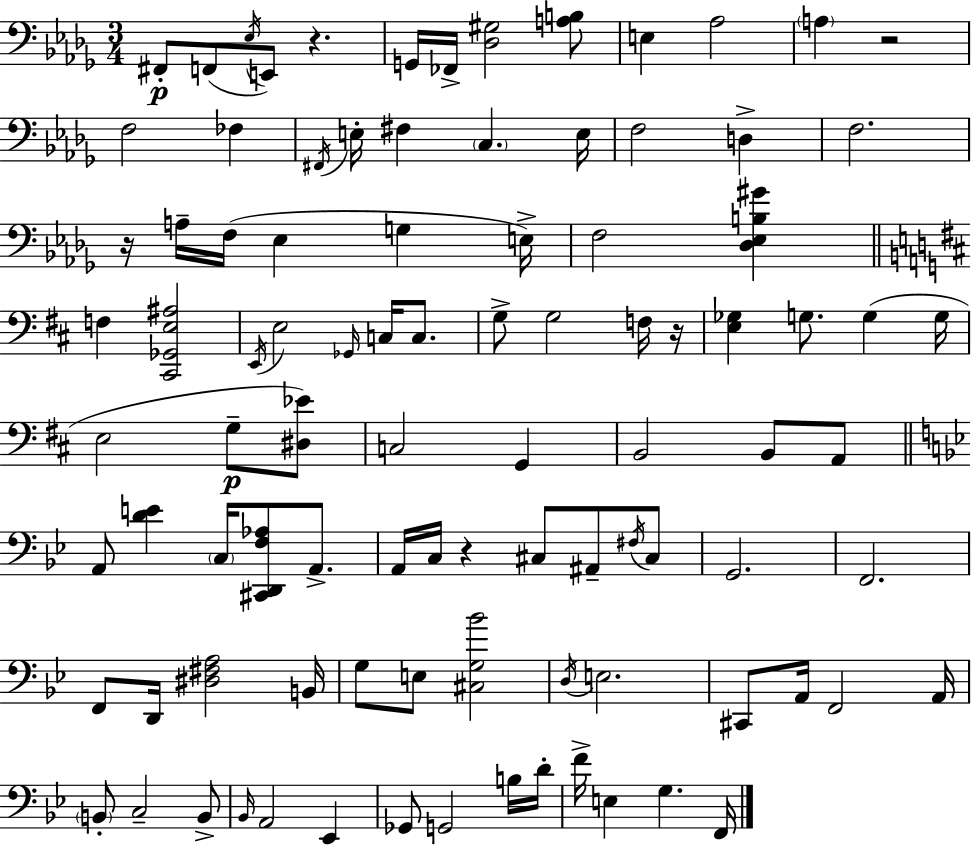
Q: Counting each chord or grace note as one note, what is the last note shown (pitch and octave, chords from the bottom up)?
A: F2